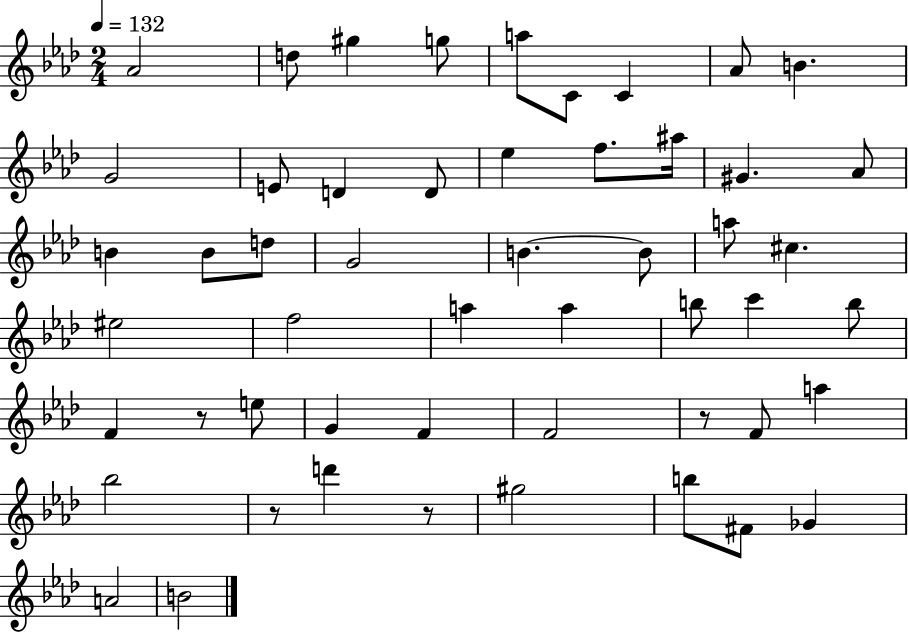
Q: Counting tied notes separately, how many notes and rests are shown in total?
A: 52